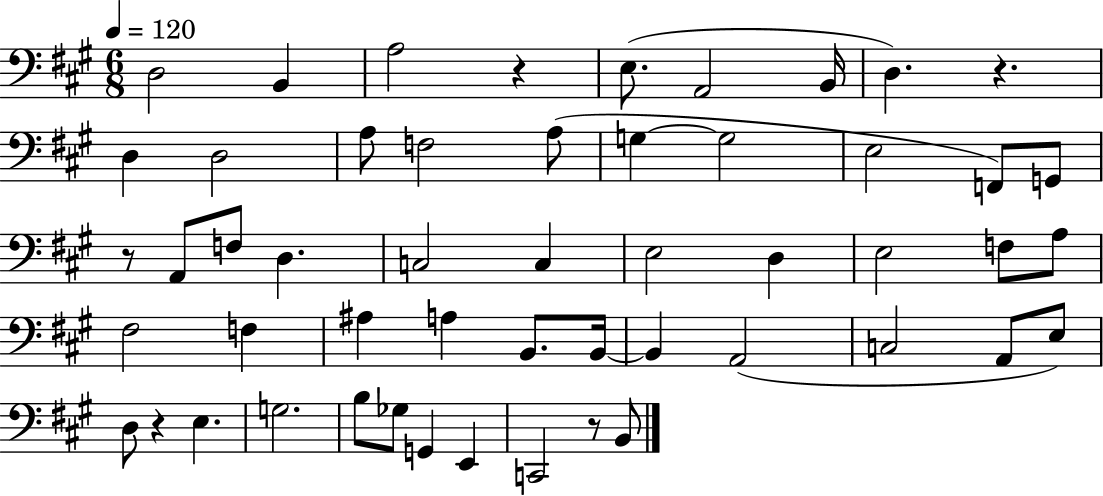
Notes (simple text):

D3/h B2/q A3/h R/q E3/e. A2/h B2/s D3/q. R/q. D3/q D3/h A3/e F3/h A3/e G3/q G3/h E3/h F2/e G2/e R/e A2/e F3/e D3/q. C3/h C3/q E3/h D3/q E3/h F3/e A3/e F#3/h F3/q A#3/q A3/q B2/e. B2/s B2/q A2/h C3/h A2/e E3/e D3/e R/q E3/q. G3/h. B3/e Gb3/e G2/q E2/q C2/h R/e B2/e